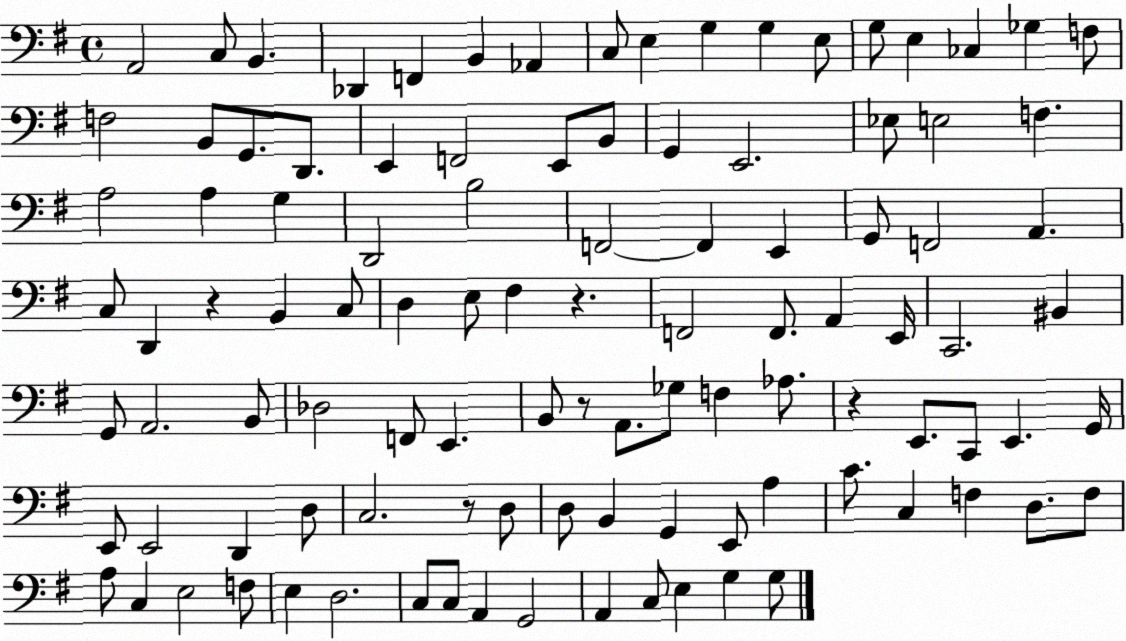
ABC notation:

X:1
T:
M:C
L:1/8
K:G clef=bass
A,,4 C, B,,3 | _D,,2 =F,,2 B,,2 _A,,2 | C, E,2 G,2 G,2 E, | G, E,2 _C,2 _G,2 =F, |
=F,4 B,, G,,3/2 D,,3/2 | E,,2 =F,,4 E,, B,, | G,,2 E,,6 | _E, =E,4 =F,3 |
A,4 A,2 G,2 | D,,4 B,4 | =F,,4- =F,,2 E,,2 | G,, =F,,4 A,,3 |
C, D,,2 z2 B,,2 C, | D,2 E, F,2 z3 | =F,,4 =F,,3/2 A,,2 E,,/2 | C,,6 ^B,,2 |
G,, A,,6 B,, | _D,4 =F,, E,,3 | B,, z A,,3/2 _G, =F,2 _A,3/2 | z2 E,,3/2 C,, E,,3 G,,/2 |
E,, E,,4 D,,2 D, | C,6 z D, | D, B,,2 G,,2 E,, A,2 | C3/2 C,2 =F,2 D,3/2 =F, |
A, C,2 E,4 =F, | E,2 D,6 | C, C, A,,2 G,,4 | A,,2 C, E,2 G,2 G, |]